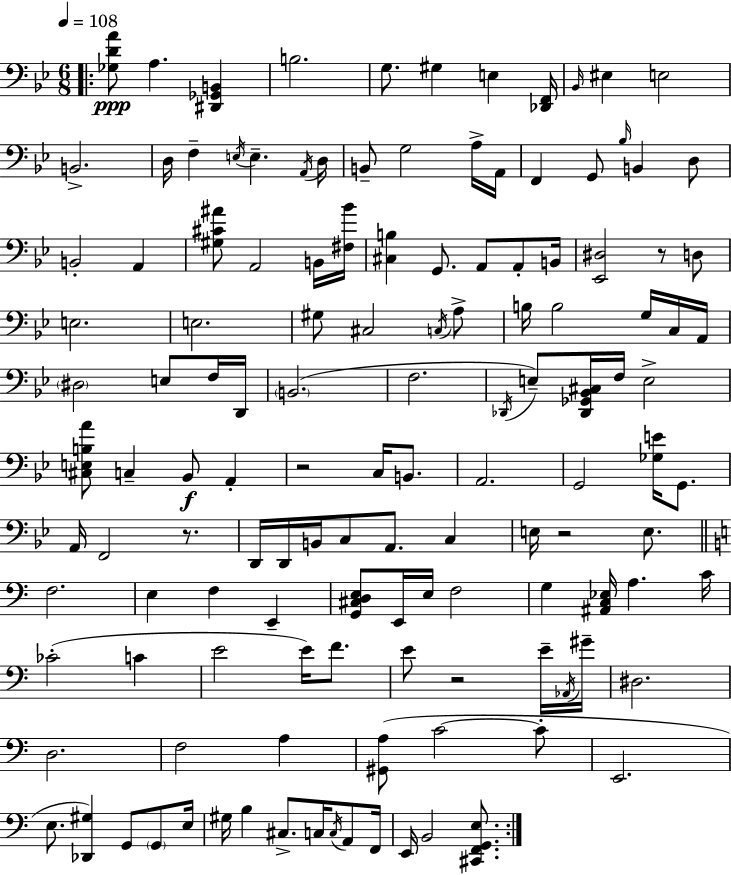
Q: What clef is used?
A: bass